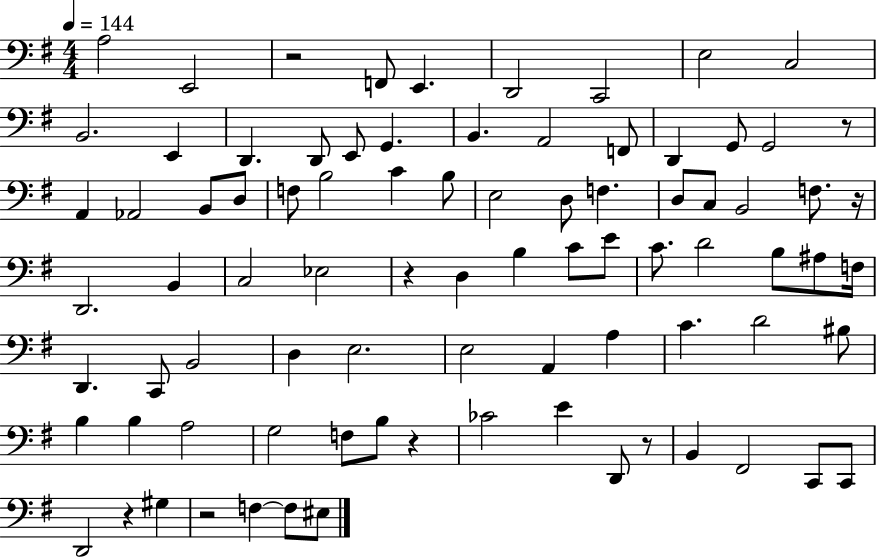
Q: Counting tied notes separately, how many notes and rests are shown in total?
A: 85